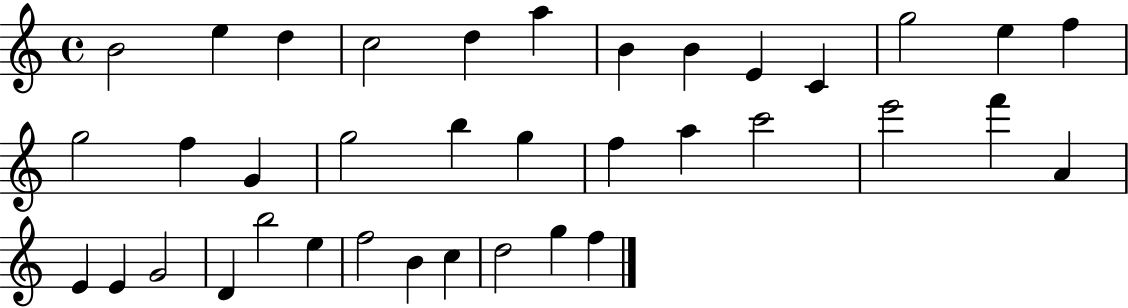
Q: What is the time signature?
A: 4/4